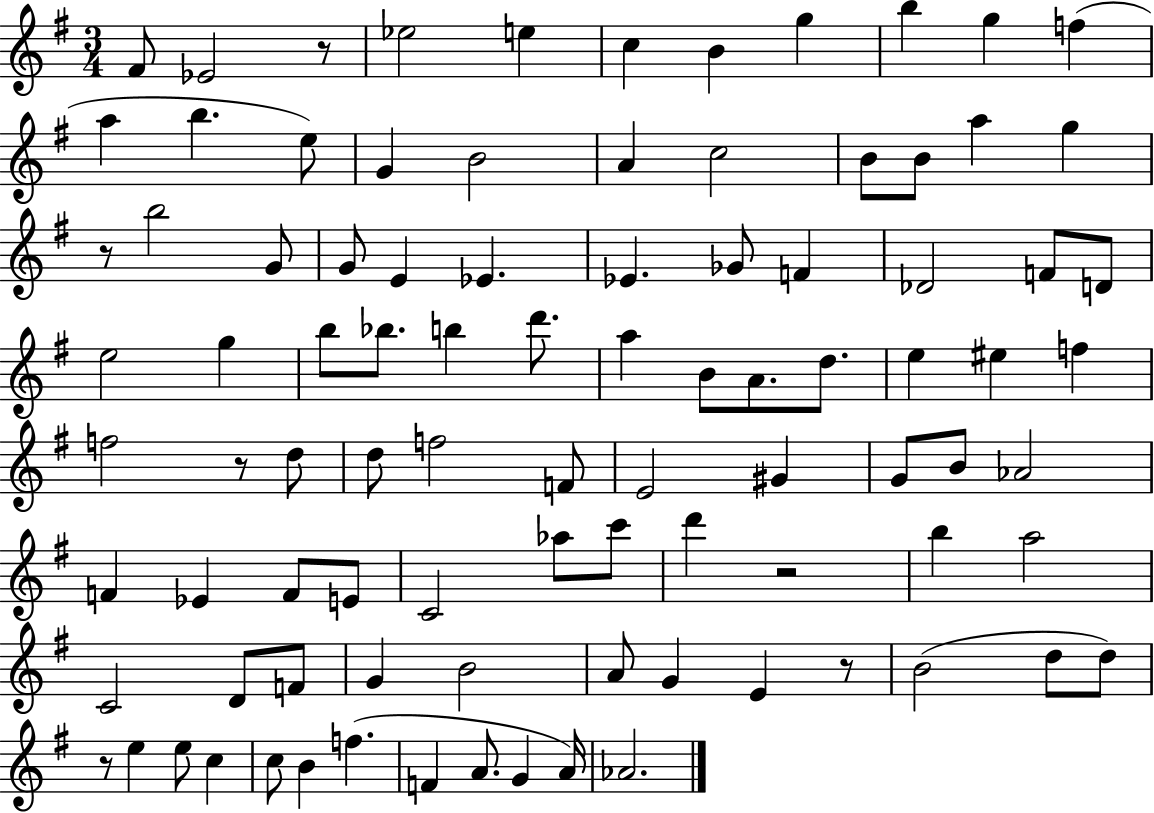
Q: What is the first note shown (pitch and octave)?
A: F#4